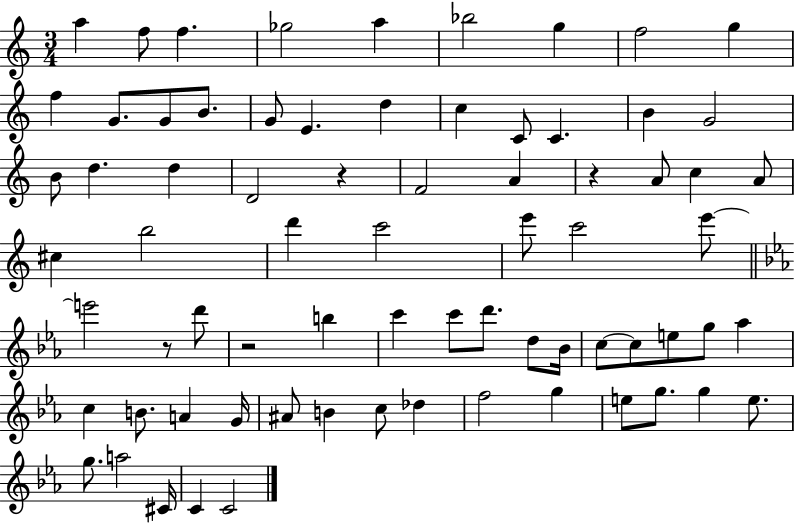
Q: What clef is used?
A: treble